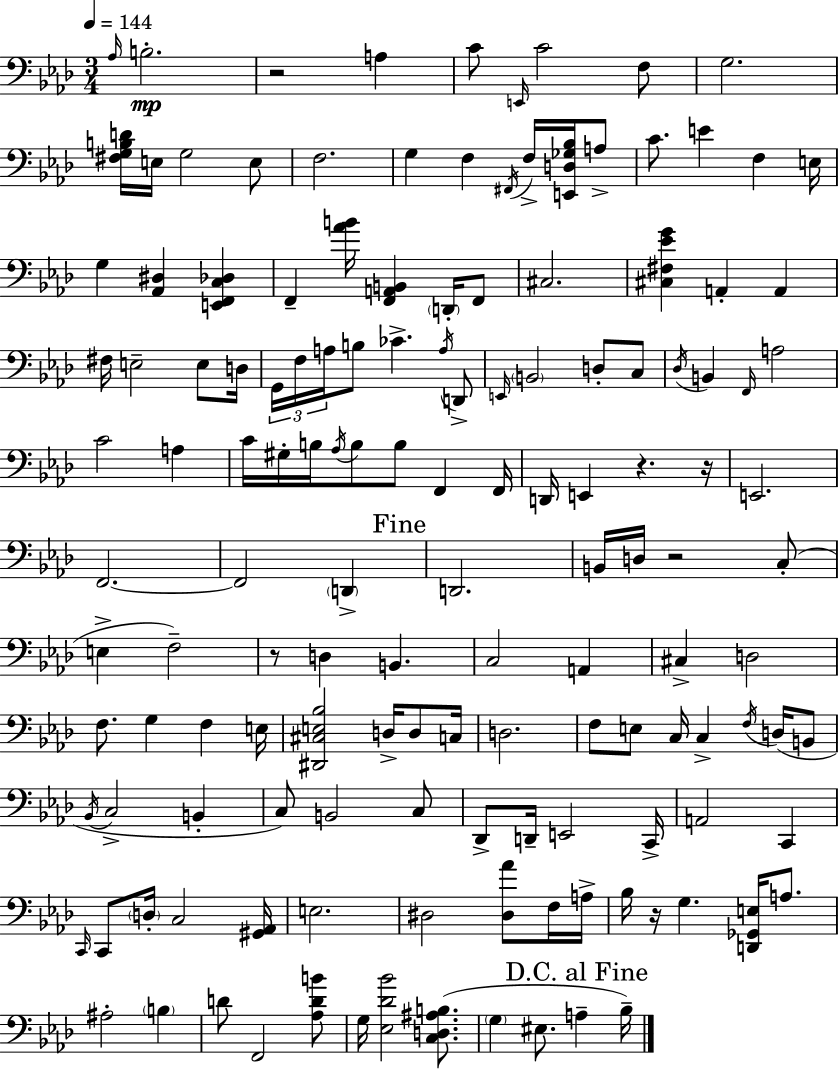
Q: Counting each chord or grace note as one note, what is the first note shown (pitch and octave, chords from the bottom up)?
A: Ab3